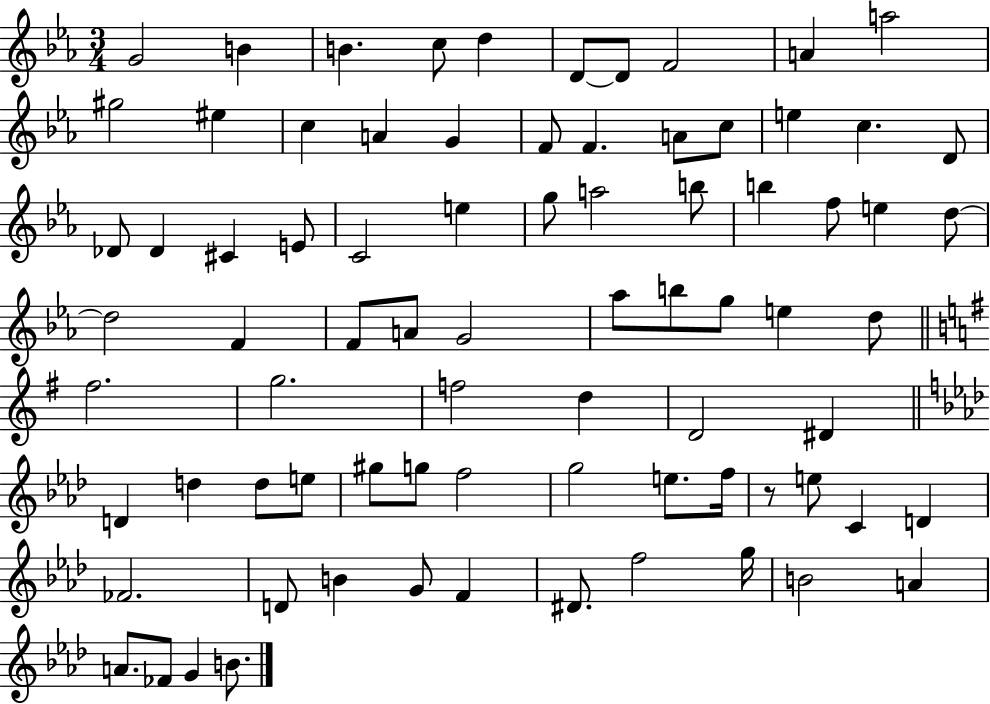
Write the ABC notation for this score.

X:1
T:
M:3/4
L:1/8
K:Eb
G4 =B2 | =B3 c d2 | D- D F4 | =A2 =a4 |
^g4 ^e2 | c2 =A2 G2 | F F3 =A c | =e2 c3 D |
_D _D2 ^C2 =E | C4 =e2 | g =a4 =b | =b2 f =e2 d- |
d4 F2 | F =A G4 | a =b g =e2 d ||
K:Em
f6 | g6 | =f4 d2 | D4 ^D2 ||
K:Ab
=D2 =d2 =d =e | ^g =g f4 | g4 =e3/2 f/2 | z =e C2 =D2 |
_F6 | =D =B2 G F2 | ^D3/2 f4 g/2 | =B4 =A2 |
=A3/2 _F G2 =B3/2 |]